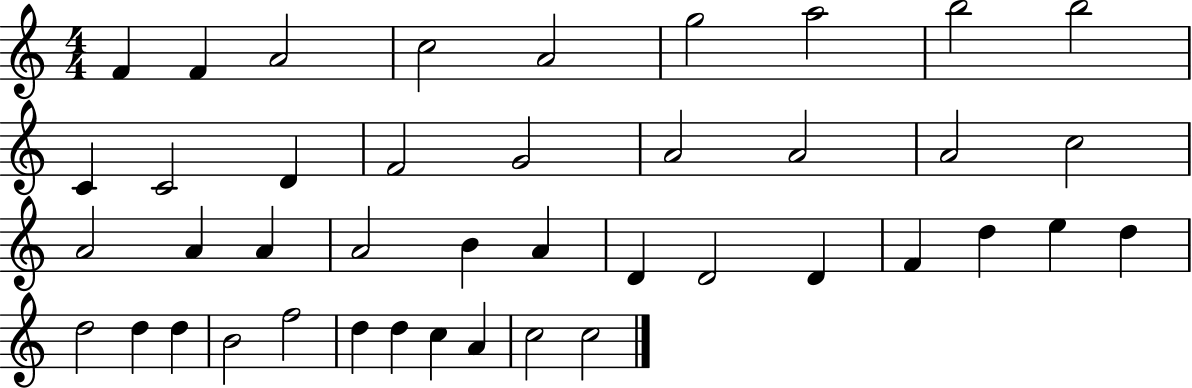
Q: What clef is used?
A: treble